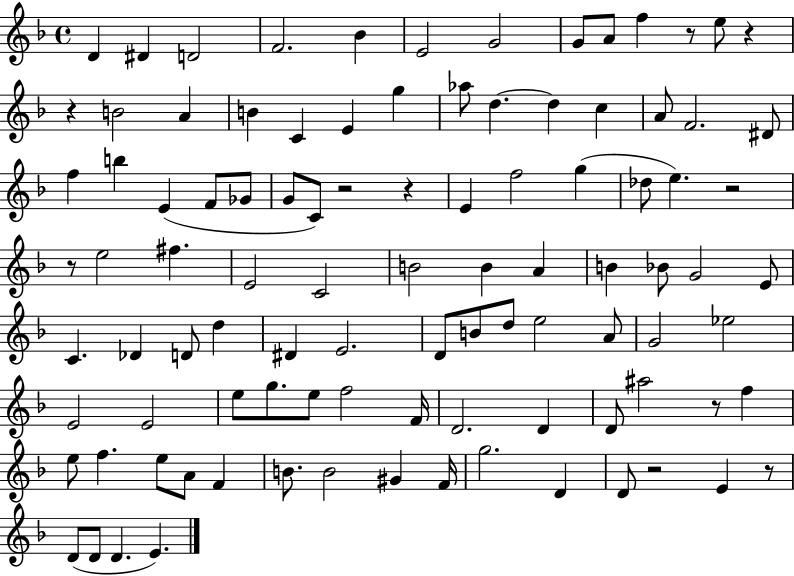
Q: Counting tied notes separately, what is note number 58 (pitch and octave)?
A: A4